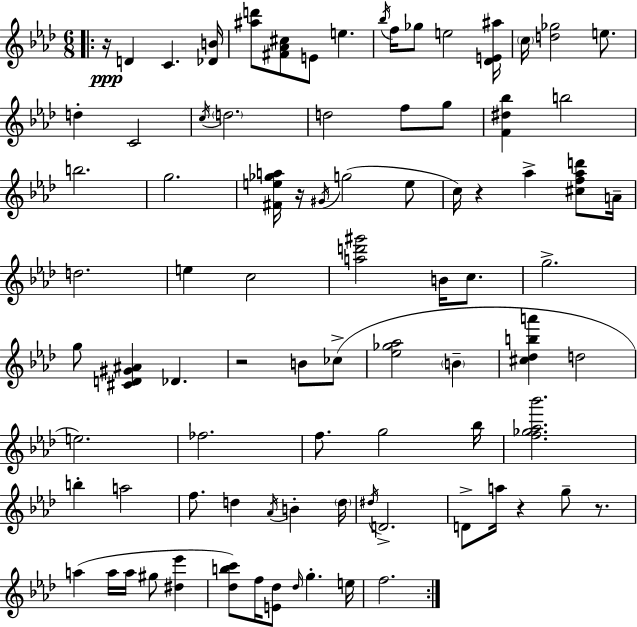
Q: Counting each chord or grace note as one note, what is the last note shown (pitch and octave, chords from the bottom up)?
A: F5